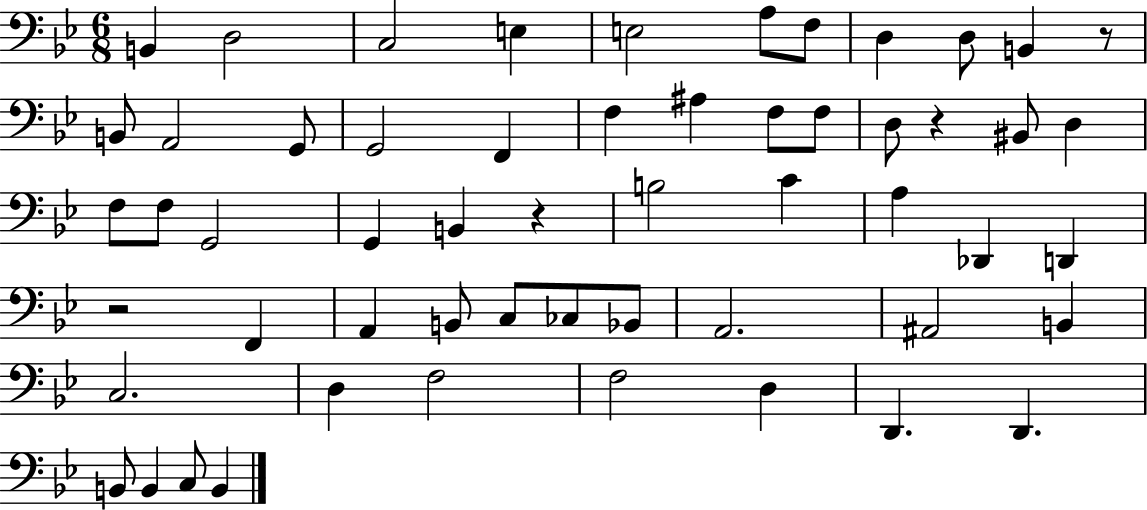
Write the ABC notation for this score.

X:1
T:
M:6/8
L:1/8
K:Bb clef=bass
=B,,2 D,4 | C,4 =E,2 | =E,4 A, F, | D,2 D, =B,,2 z |
=B,, A,,4 G,, | G,,4 F,,2 | F,2 ^A,2 F, F, | D, z2 ^B,, D,2 |
F, F, G,,4 | G,,2 =B,,2 z2 | =B,4 C2 | A,2 _D,,2 =D,,2 |
z4 F,,2 | A,,2 =B,, C, _C, _B,, | A,,6 | ^A,,4 =B,,2 |
C,6 | D,2 F,4 | F,4 D,2 | D,,3 D,,3 |
=B,, =B,,2 C, =B,,2 |]